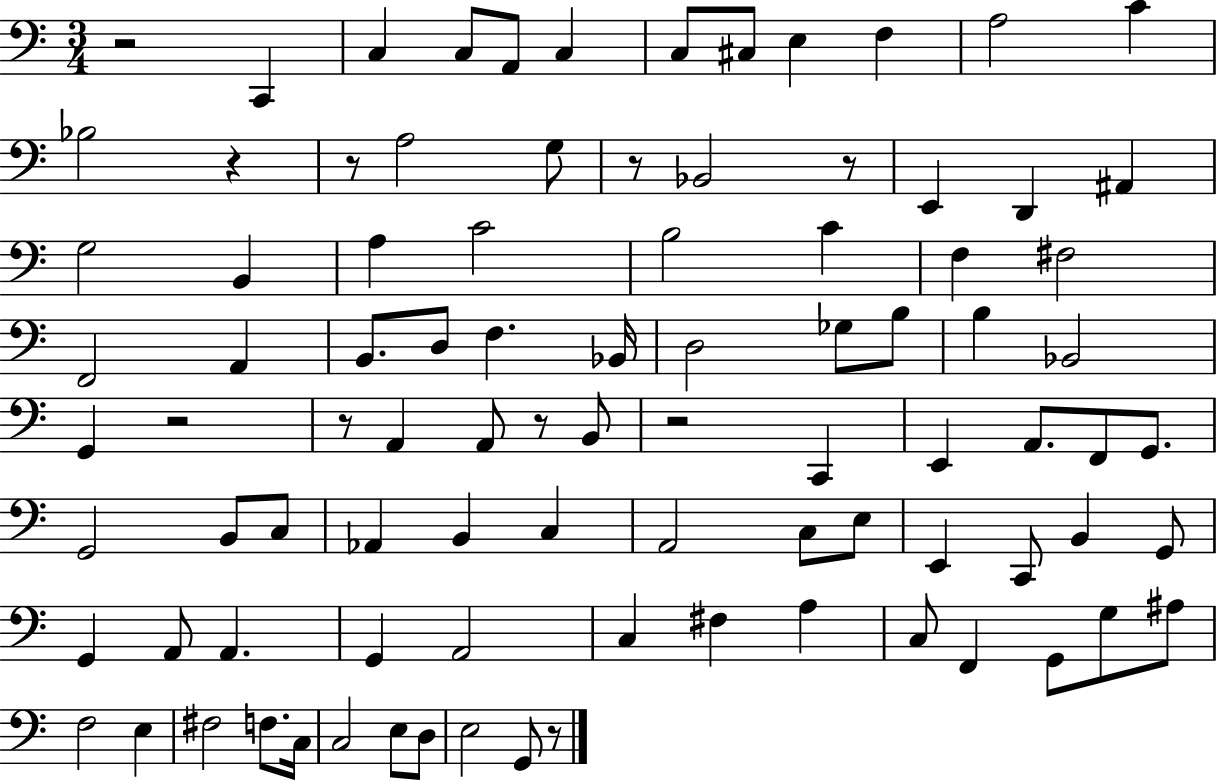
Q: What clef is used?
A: bass